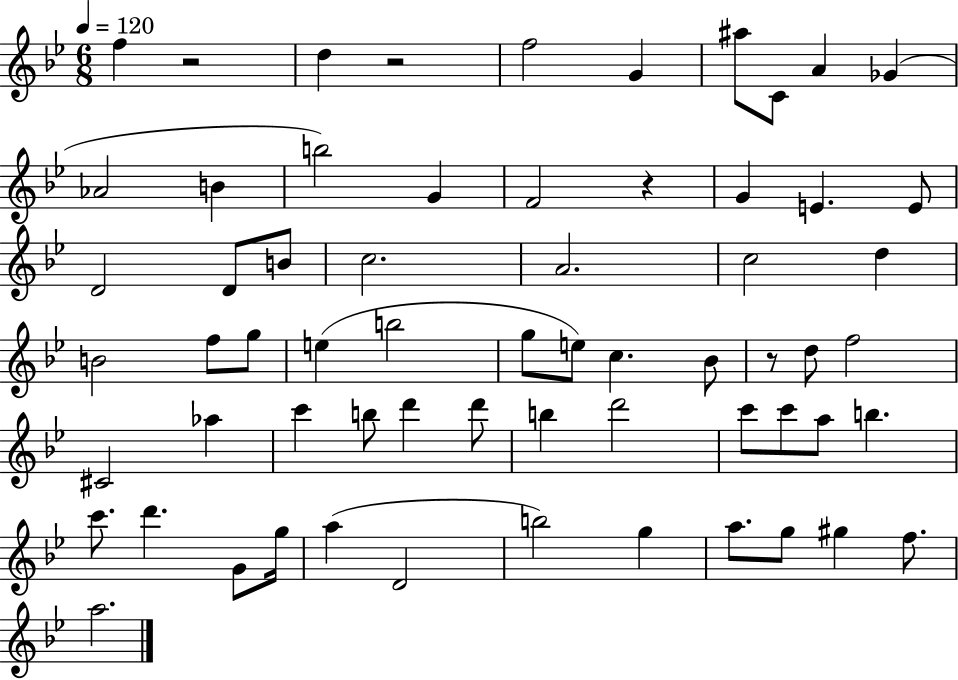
F5/q R/h D5/q R/h F5/h G4/q A#5/e C4/e A4/q Gb4/q Ab4/h B4/q B5/h G4/q F4/h R/q G4/q E4/q. E4/e D4/h D4/e B4/e C5/h. A4/h. C5/h D5/q B4/h F5/e G5/e E5/q B5/h G5/e E5/e C5/q. Bb4/e R/e D5/e F5/h C#4/h Ab5/q C6/q B5/e D6/q D6/e B5/q D6/h C6/e C6/e A5/e B5/q. C6/e. D6/q. G4/e G5/s A5/q D4/h B5/h G5/q A5/e. G5/e G#5/q F5/e. A5/h.